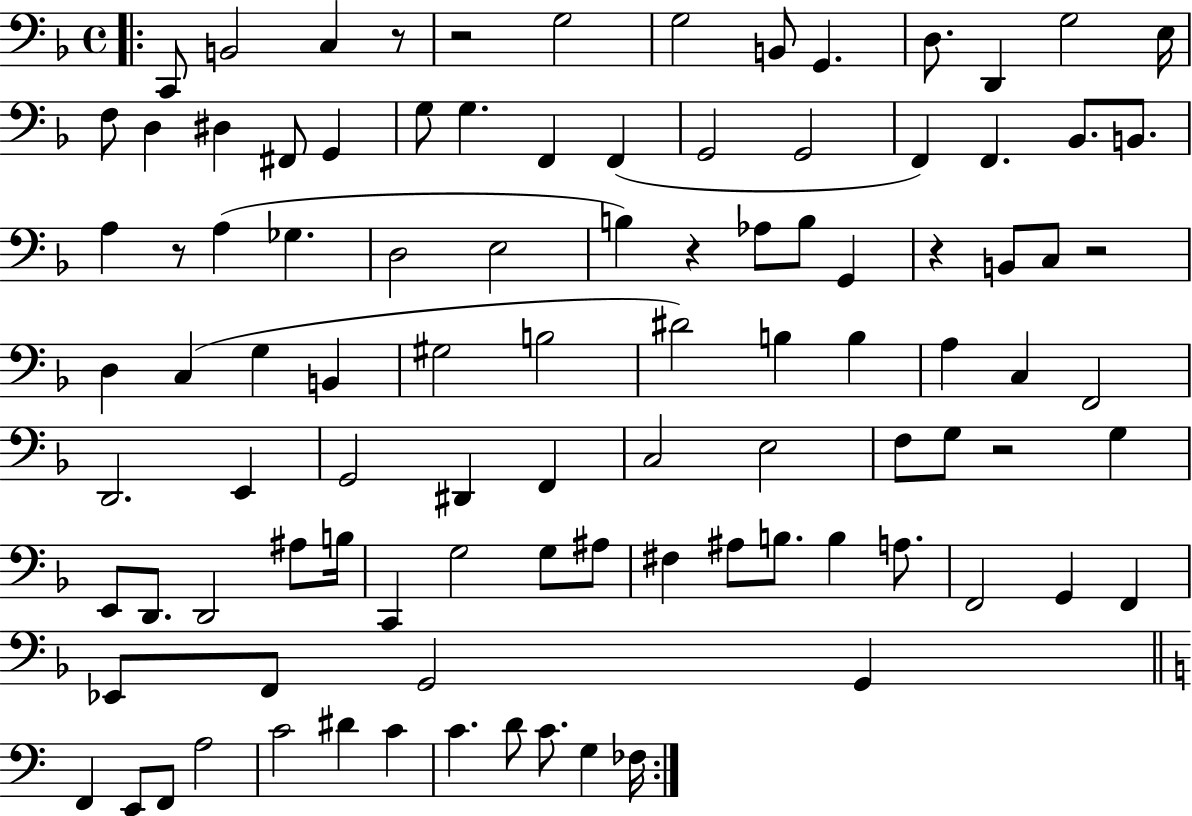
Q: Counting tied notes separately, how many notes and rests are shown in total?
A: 99